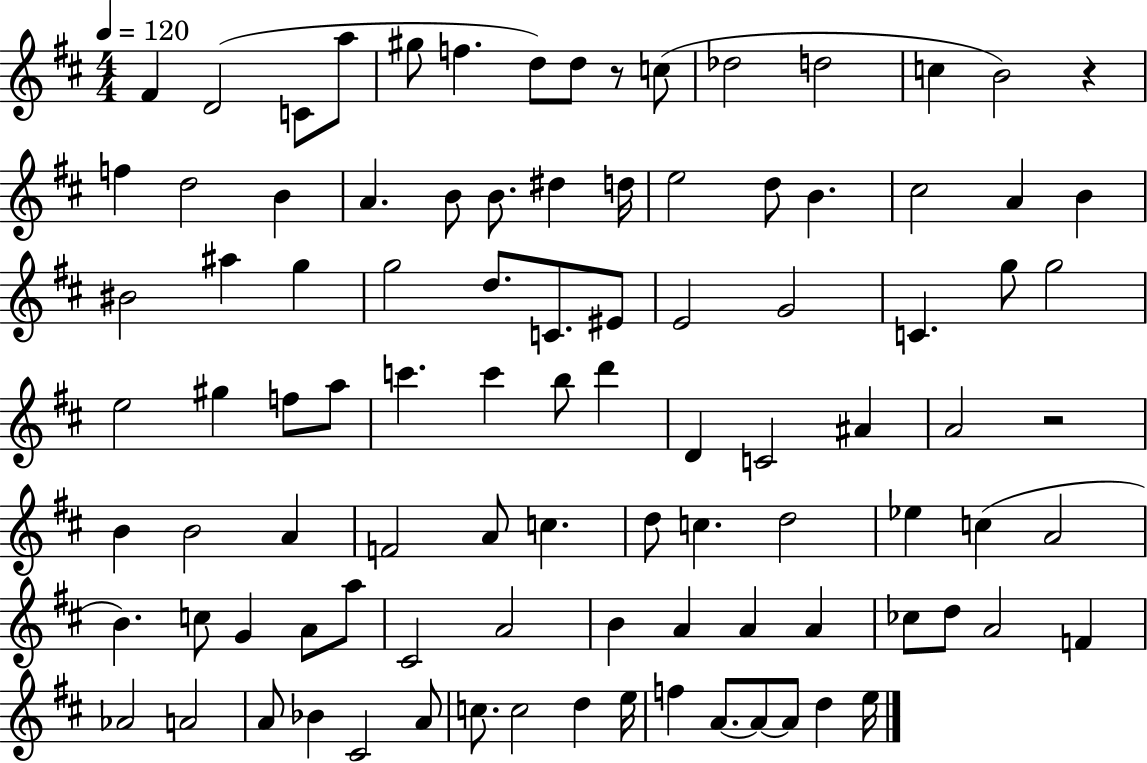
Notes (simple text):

F#4/q D4/h C4/e A5/e G#5/e F5/q. D5/e D5/e R/e C5/e Db5/h D5/h C5/q B4/h R/q F5/q D5/h B4/q A4/q. B4/e B4/e. D#5/q D5/s E5/h D5/e B4/q. C#5/h A4/q B4/q B#4/h A#5/q G5/q G5/h D5/e. C4/e. E#4/e E4/h G4/h C4/q. G5/e G5/h E5/h G#5/q F5/e A5/e C6/q. C6/q B5/e D6/q D4/q C4/h A#4/q A4/h R/h B4/q B4/h A4/q F4/h A4/e C5/q. D5/e C5/q. D5/h Eb5/q C5/q A4/h B4/q. C5/e G4/q A4/e A5/e C#4/h A4/h B4/q A4/q A4/q A4/q Cb5/e D5/e A4/h F4/q Ab4/h A4/h A4/e Bb4/q C#4/h A4/e C5/e. C5/h D5/q E5/s F5/q A4/e. A4/e A4/e D5/q E5/s